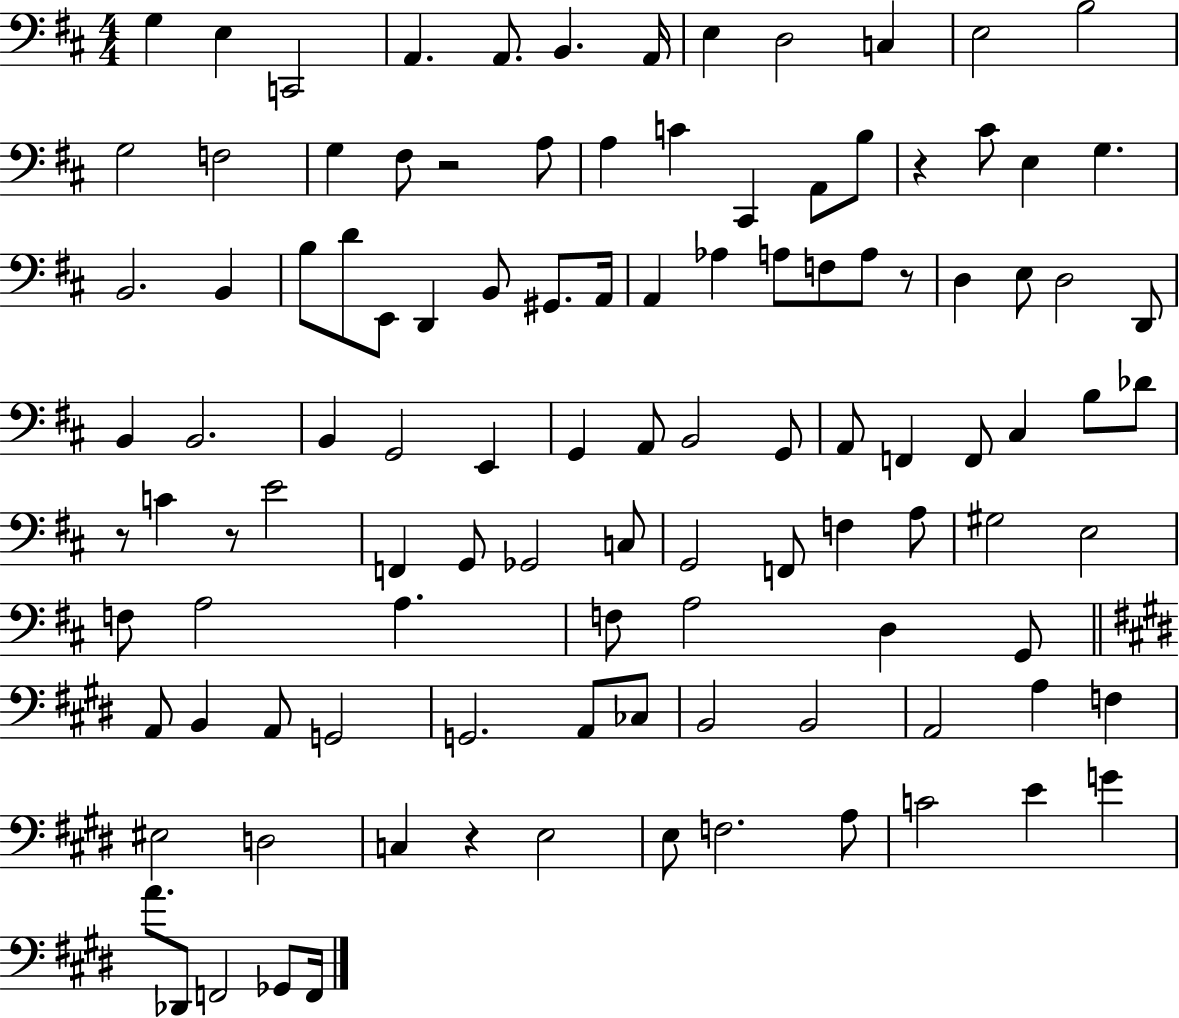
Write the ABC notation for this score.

X:1
T:
M:4/4
L:1/8
K:D clef=bass
G,2 E,2 =C,,4 | A,,3 A,,3/2 B,,3 A,,/2 | E,2 D,4 =C,2 | E,4 B,4 |
G,4 =F,4 | G,2 F, z4 A, | A,2 =C2 ^C,,2 A,, B, | z2 C E,2 G,3 |
B,,6 B,,2 | B, D E,, D,,2 B,, ^G,,3/2 A,,/2 | A,,2 _A,2 =A, =F, =A, z | D,2 E, D,4 D,, |
B,,2 B,,6 | B,,2 G,,4 E,,2 | G,,2 A,, B,,4 G,, | A,, =F,,2 =F,, C,2 B, _D |
z =C2 z E4 | =F,,2 G,, _G,,4 =C, | G,,4 =F,, =F,2 A, | ^G,4 E,4 |
=F, A,4 A,3 | =F, A,4 D,2 G,, ||
K:E clef=bass
A,, B,,2 A,, =G,,4 | =G,,6 A,, _C, | B,,4 B,,4 | A,,4 A,2 =F,2 |
^E,4 =D,4 | =C,2 z2 E,4 | E, =F,6 A, | =C4 E2 =G2 |
A3/2 _D,, =F,,4 _G,, =F,,/2 |]